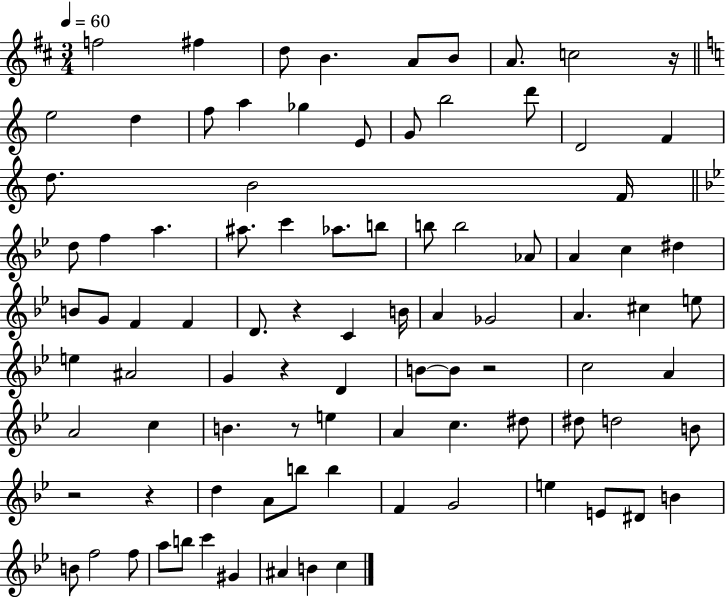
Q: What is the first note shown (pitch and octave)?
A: F5